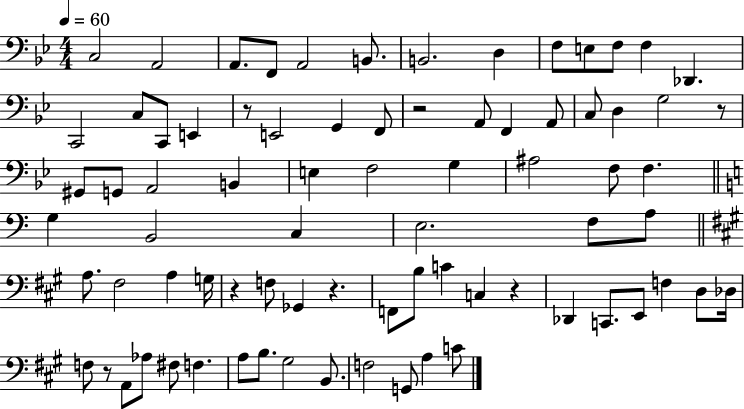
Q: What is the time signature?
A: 4/4